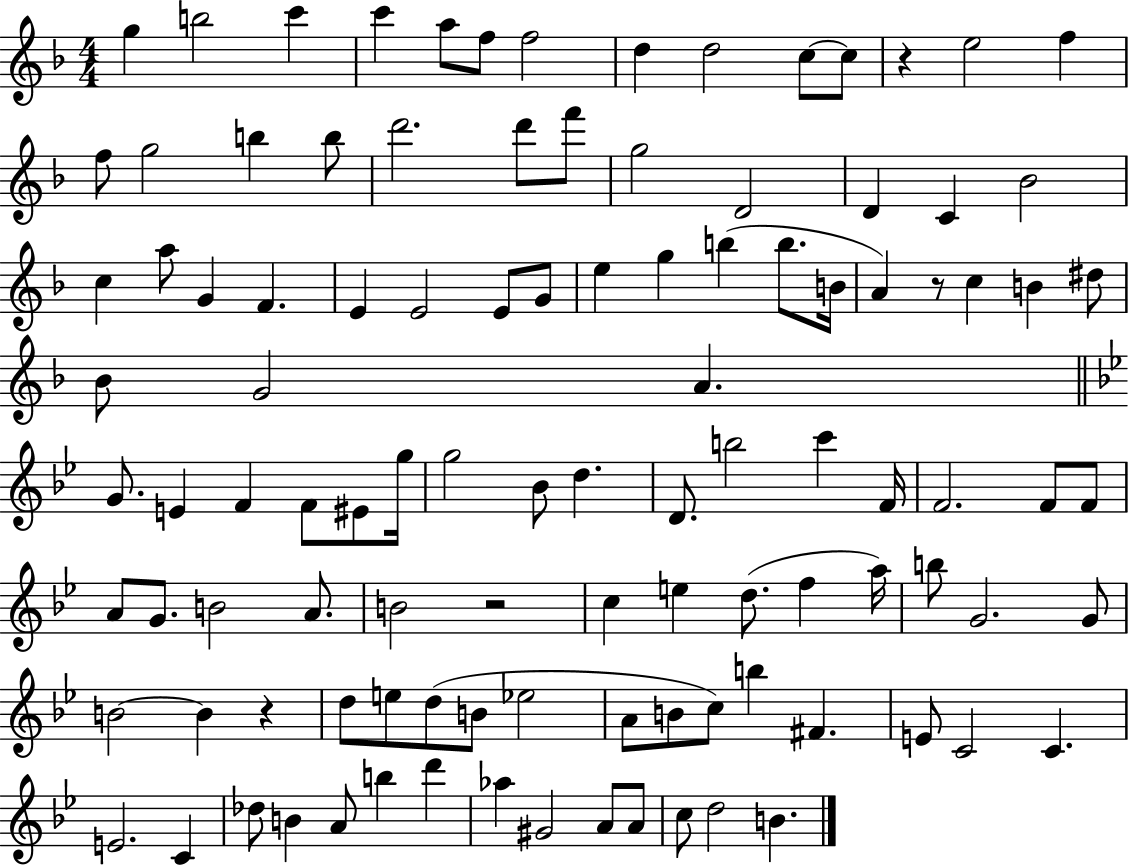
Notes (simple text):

G5/q B5/h C6/q C6/q A5/e F5/e F5/h D5/q D5/h C5/e C5/e R/q E5/h F5/q F5/e G5/h B5/q B5/e D6/h. D6/e F6/e G5/h D4/h D4/q C4/q Bb4/h C5/q A5/e G4/q F4/q. E4/q E4/h E4/e G4/e E5/q G5/q B5/q B5/e. B4/s A4/q R/e C5/q B4/q D#5/e Bb4/e G4/h A4/q. G4/e. E4/q F4/q F4/e E#4/e G5/s G5/h Bb4/e D5/q. D4/e. B5/h C6/q F4/s F4/h. F4/e F4/e A4/e G4/e. B4/h A4/e. B4/h R/h C5/q E5/q D5/e. F5/q A5/s B5/e G4/h. G4/e B4/h B4/q R/q D5/e E5/e D5/e B4/e Eb5/h A4/e B4/e C5/e B5/q F#4/q. E4/e C4/h C4/q. E4/h. C4/q Db5/e B4/q A4/e B5/q D6/q Ab5/q G#4/h A4/e A4/e C5/e D5/h B4/q.